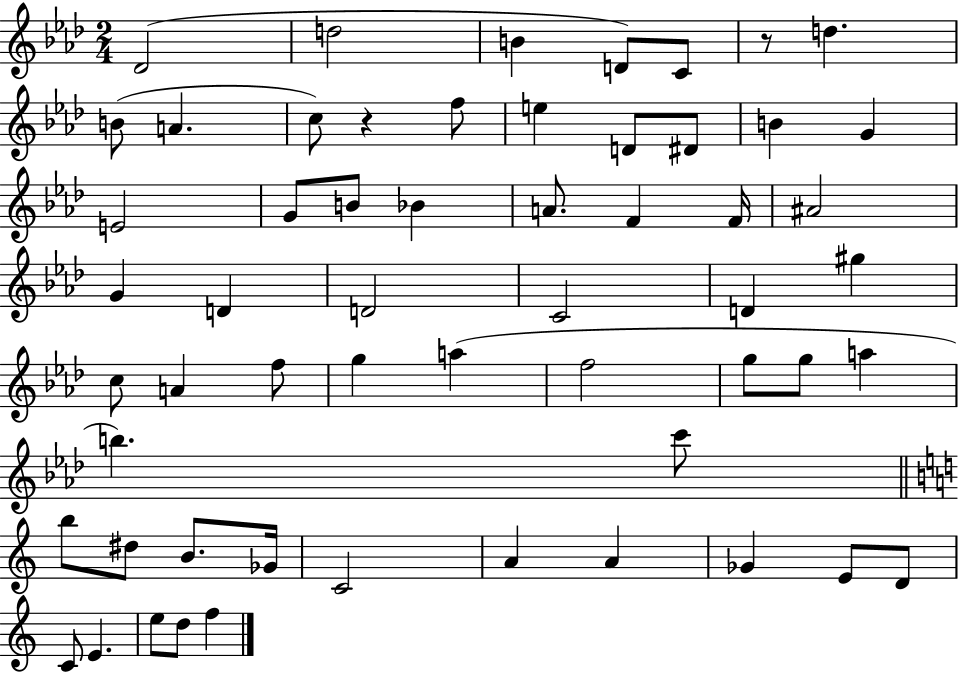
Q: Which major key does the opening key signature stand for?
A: Ab major